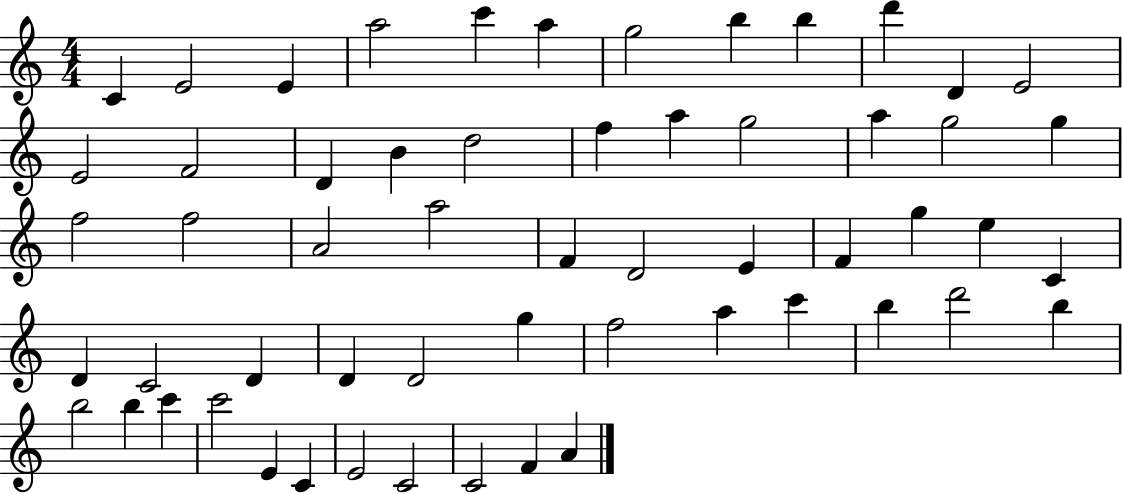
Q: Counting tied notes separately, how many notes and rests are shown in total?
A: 57